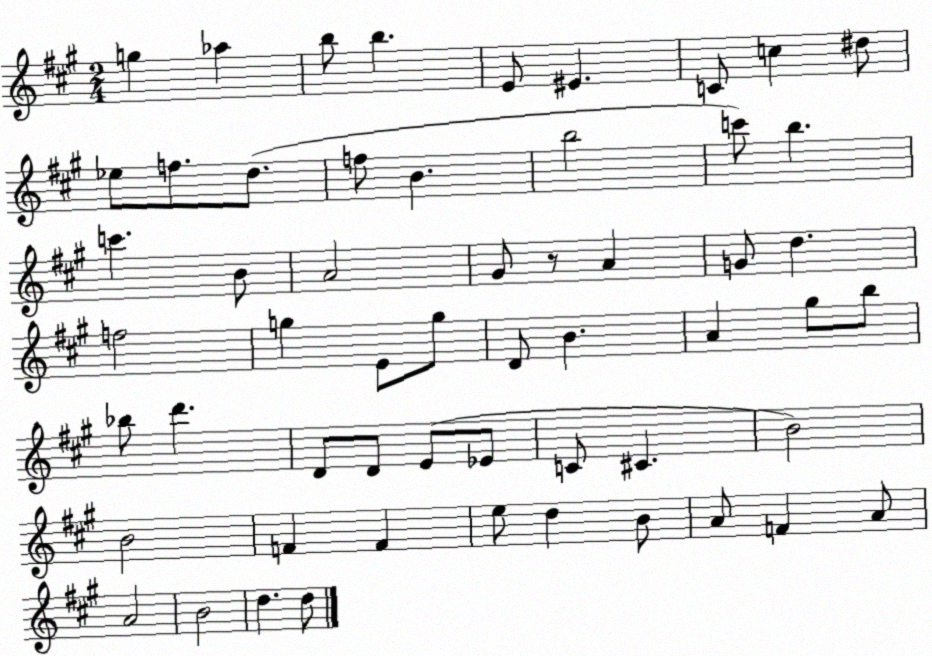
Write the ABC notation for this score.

X:1
T:
M:2/4
L:1/8
K:A
=g2 _a2 | b b3 | E ^E3 | =C =c2 ^d |
_e =f3/2 (d3/2 | =f B3 | b4 | =c') b3 |
=c'3 B | A4 | G z A2 | =G d3 |
=f4 | =g2 E =g | D B3 | A2 g b |
_b d'3 | D D (E _E | =C ^C3 | B4) |
B4 | =F2 =F2 | e d2 B | A =F2 A |
A4 | B4 | d3 d |]